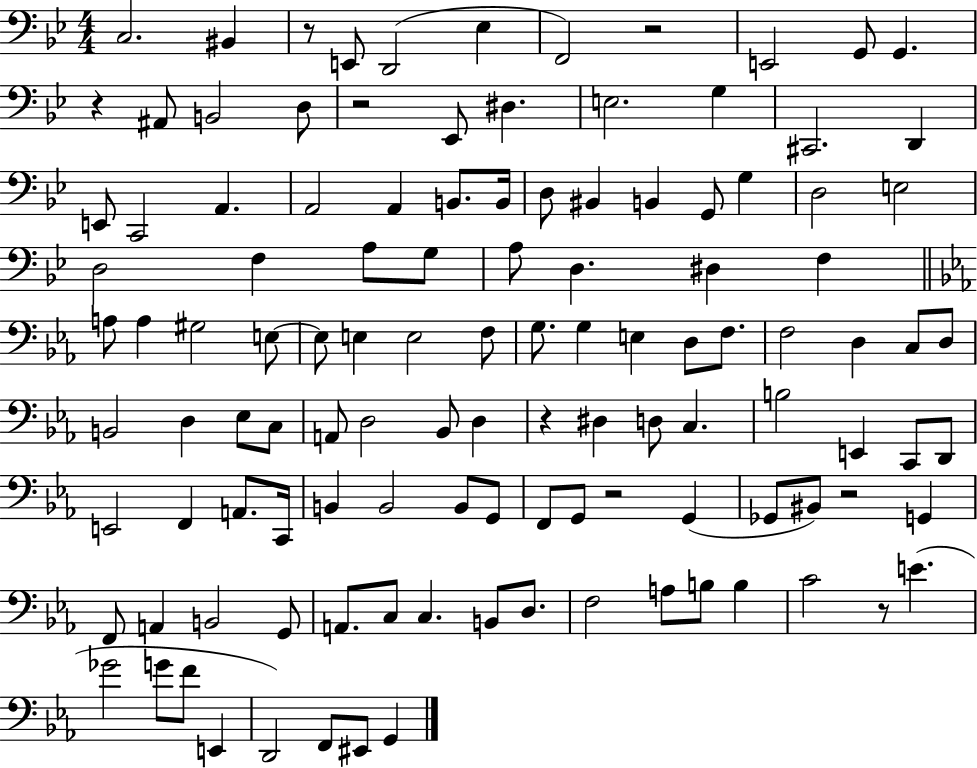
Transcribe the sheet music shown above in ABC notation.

X:1
T:
M:4/4
L:1/8
K:Bb clef=bass
C,6 ^B,,2 | z =E,, (D,,4 _E,2 | F,,4) z4 | =E,,4 G,, G,,3 |
z2 ^A,, =B,,4 D, | z4 E,, ^D,3 | =E,6 G,2 | ^C,,6 D,,2 |
=E,, C,,4 A,,3 | A,,4 A,,2 =B,,3/2 =B,,/2 | D, ^B,,2 =B,,2 G,, G,2 | D,4 =E,4 |
D,4 F,2 A, G, | A, D,3 ^D,2 F,2 ||
K:Eb clef=bass
=A, =A,2 ^G,4 =E,- | =E, =E,2 =E,4 F, | G,3/2 G,2 =E,2 D, F,3/2 | F,4 D,2 C, D, |
=B,,4 D,2 E, C, | =A,, D,4 B,, D,2 | z2 ^D,2 =D, C,3 | =B,4 =E,,2 C,, D,, |
=E,,4 F,,2 =A,,3/2 C,,/2 | =B,,2 =B,,4 =B,, G,, | F,, G,, z4 (G,,2 | _G,, ^B,,) z4 =G,,2 |
F,, =A,,2 =B,,4 G,, | =A,,3/2 C, C,3 =B,, D,3/2 | F,4 =A, =B, =B,2 | C4 z (=E3 |
_G4 =G F =E,,2 | D,,4) F,, ^E,, G,,2 |]